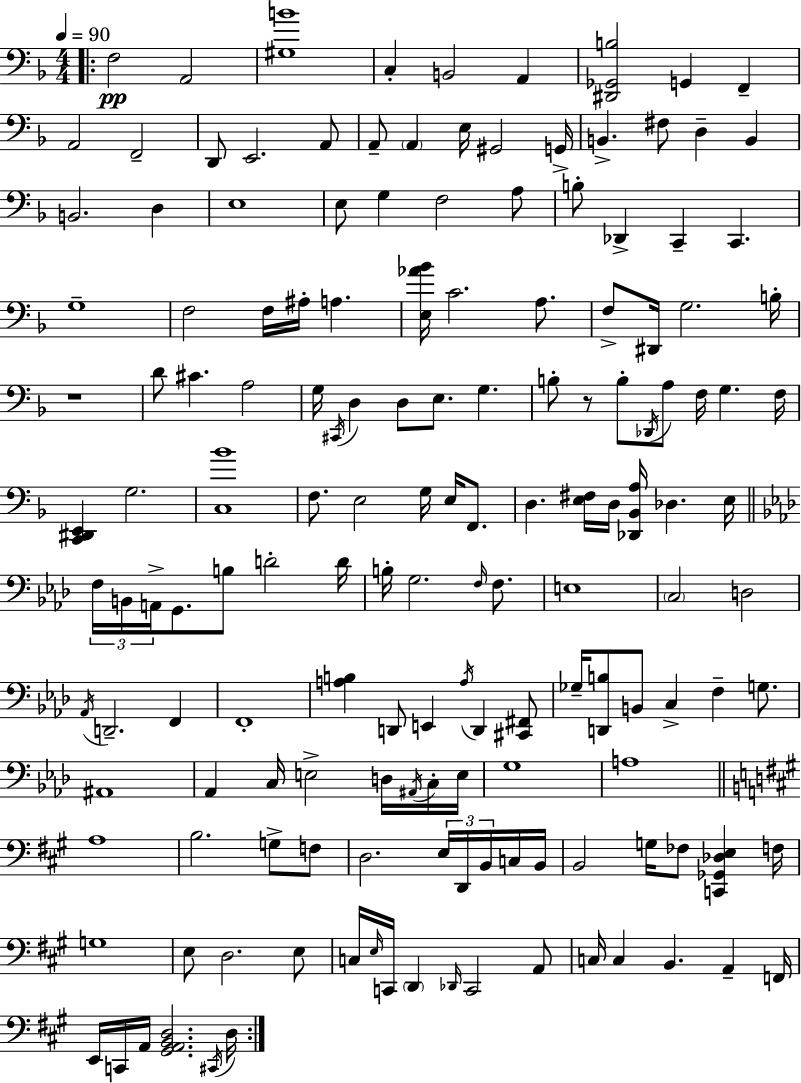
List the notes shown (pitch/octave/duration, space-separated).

F3/h A2/h [G#3,B4]/w C3/q B2/h A2/q [D#2,Gb2,B3]/h G2/q F2/q A2/h F2/h D2/e E2/h. A2/e A2/e A2/q E3/s G#2/h G2/s B2/q. F#3/e D3/q B2/q B2/h. D3/q E3/w E3/e G3/q F3/h A3/e B3/e Db2/q C2/q C2/q. G3/w F3/h F3/s A#3/s A3/q. [E3,Ab4,Bb4]/s C4/h. A3/e. F3/e D#2/s G3/h. B3/s R/w D4/e C#4/q. A3/h G3/s {C#2/s} D3/q D3/e E3/e. G3/q. B3/e R/e B3/e {Db2/s} A3/e F3/s G3/q. F3/s [C2,D#2,E2]/q G3/h. [C3,Bb4]/w F3/e. E3/h G3/s E3/s F2/e. D3/q. [E3,F#3]/s D3/s [Db2,Bb2,A3]/s Db3/q. E3/s 3(F3/s B2/s A2/s) G2/e. B3/e D4/h D4/s B3/s G3/h. {F3/s} F3/e. E3/w C3/h D3/h {Ab2/s} D2/h. F2/q F2/w [A3,B3]/q D2/e E2/q {A3/s} D2/q [C#2,F#2]/e Gb3/s [D2,B3]/e B2/e C3/q F3/q G3/e. A#2/w Ab2/q C3/s E3/h D3/s {A#2/s} C3/s E3/s G3/w A3/w A3/w B3/h. G3/e F3/e D3/h. 3(E3/s D2/s B2/s) C3/s B2/s B2/h G3/s Fb3/e [C2,Gb2,Db3,E3]/q F3/s G3/w E3/e D3/h. E3/e C3/s {E3/s} C2/s D2/q {Db2/s} C2/h A2/e C3/s C3/q B2/q. A2/q F2/s E2/s C2/s A2/s [G#2,A2,B2,D3]/h. {C#2/s} D3/s